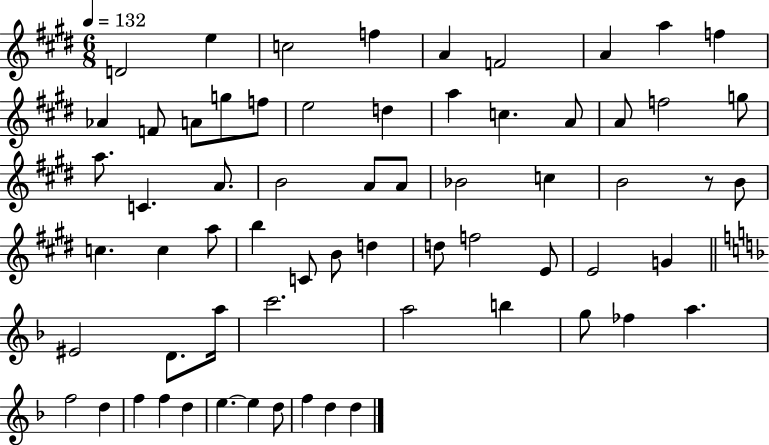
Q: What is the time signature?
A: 6/8